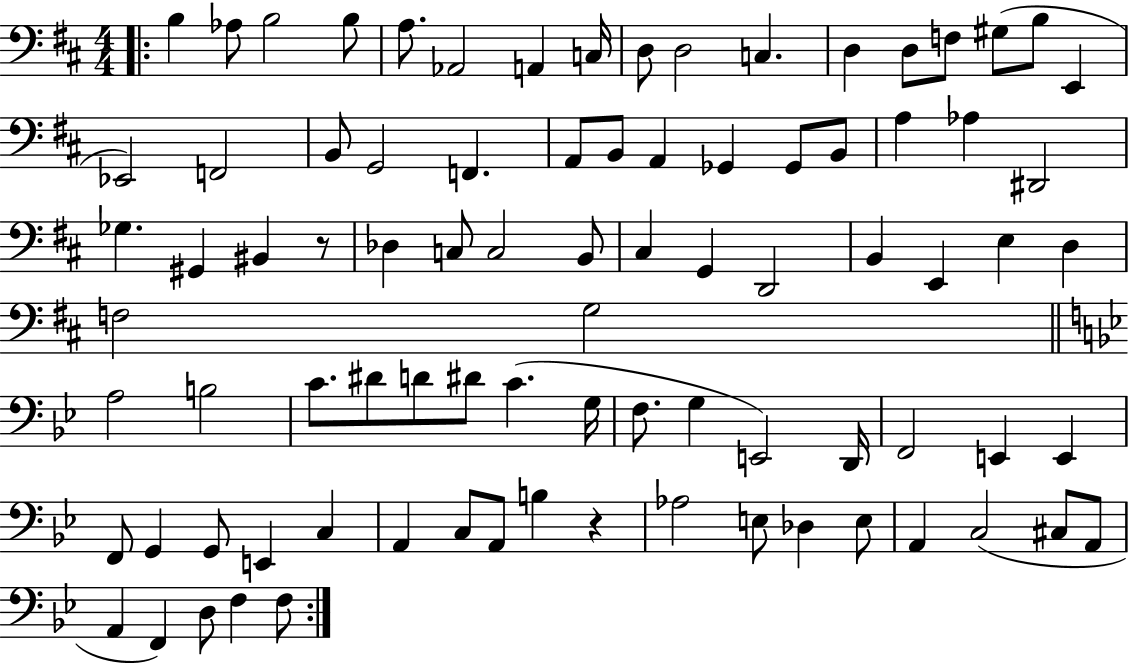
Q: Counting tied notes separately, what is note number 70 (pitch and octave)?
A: A2